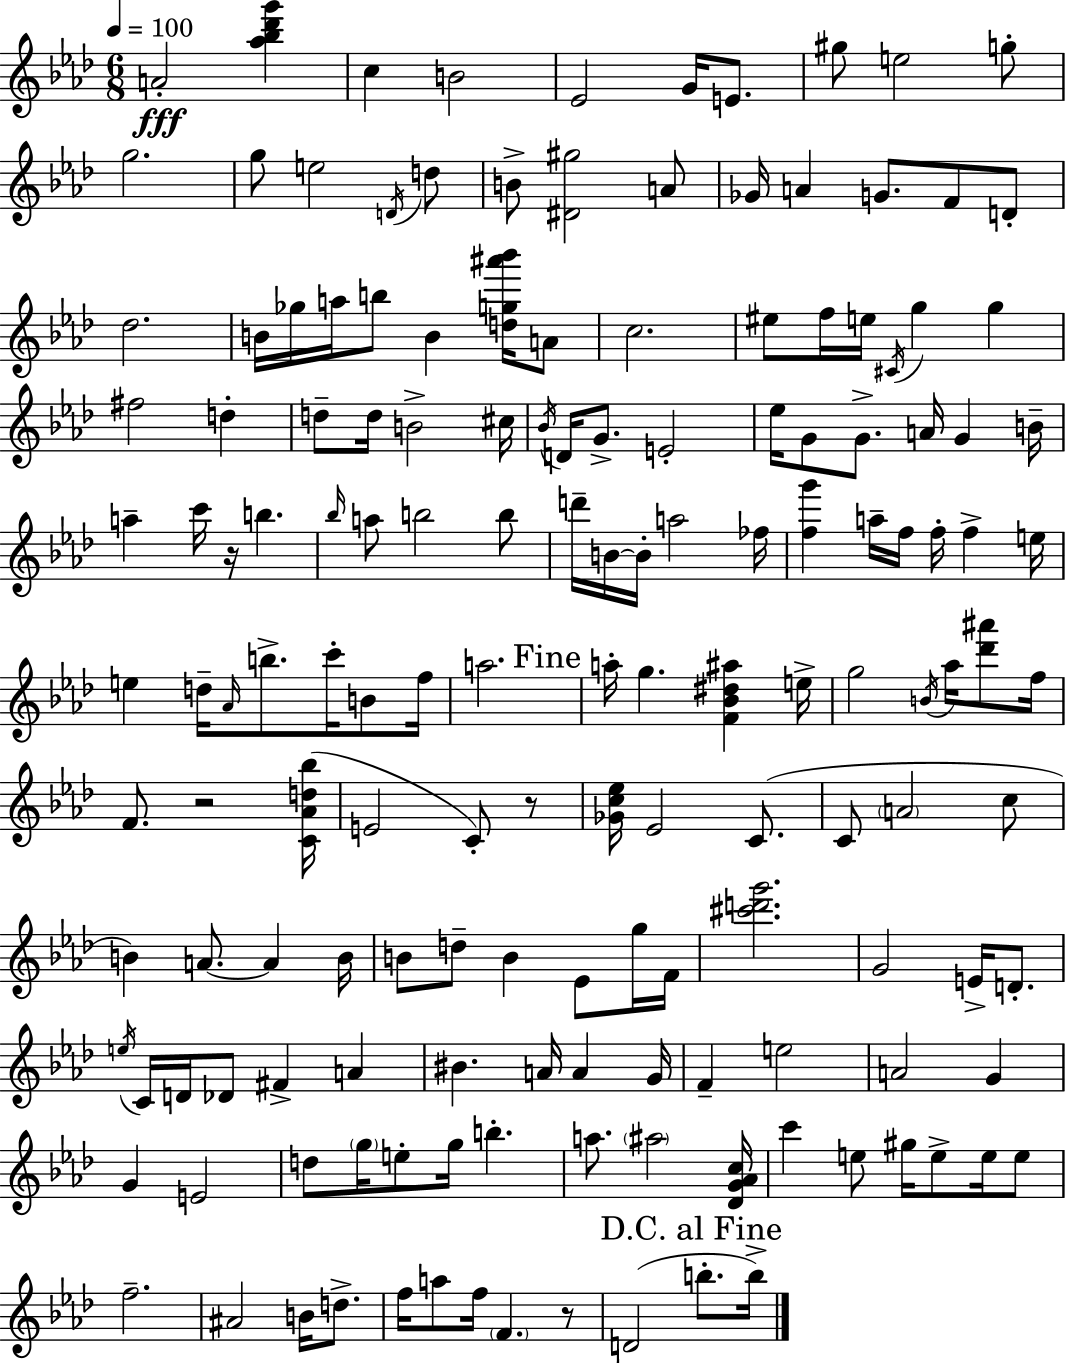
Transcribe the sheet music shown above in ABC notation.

X:1
T:
M:6/8
L:1/8
Q:1/4=100
K:Ab
!fff!.=A4 [_abd'g']2 | c2 =B4 | E4 G/2 =E3/2 | ^g =e4 .=g |
g6 | g =e4 {/=D/2} =d | !accent!=B [^D^g]4 =A | _G/2 =A2 =G3/2 F .=D |
d6 | =B/2 _g/2 =a/2 =b =B2 [=d=g^a'_b']/2 =A | c6 | ^e f/2 =e/2 {/^C/2} g2 g2 |
^f4 .=d2 | !tenuto!=d =d/2 !accent!=B4 ^c/2 | {/B/2} =D/2 !accent!G3/2 .=E4 | e/2 G !accent!G3/2 =A/2 G2 !tenuto!=B/2 |
!tenuto!=a2 c'/2 z/2 =b3 | {b/2} =a =b4 =b | !tenuto!=d'/2 =B/2- .=B/2 =a4 _f/2 | [fg']2 !tenuto!=a/2 f/2 .f/2 !accent!f2 =e/2 |
=e2 !tenuto!=d/2 {A/2} !accent!=b3/2 .c'/2 =B f/2 | =a6 "^Fine"| .=a/2 g3 [FB^d^a]2 !accent!=e/2 | g4 {/=B/2} a/2 [d'^a'] f/2 |
F3/2 z4 ([CA=db]/2 | =E4 .C) z | [_Gce]/2 E4 (C3/2 | C =A4 c |
=B2) =A3/2- =A2 =B/2 | =B !tenuto!=d =B2 E g/2 F/2 | [^c'=d'g']6 | G4 !accent!=E/2 .=D3/2 |
{/=e/2} C/2 =D/2 _D !accent!^F2 =A2 | ^B3 =A/2 =A2 G/2 | !tenuto!F2 =e4 | =A4 G2 |
G2 =E4 | =d g/2 .=e g/2 .=b3 | =a3/2 ^a4 [DG_Ac]/2 | c'2 =e ^g/2 !accent!=e =e/2 =e |
!tenuto!f6 | ^A4 =B/2 !accent!=d3/2 | f/2 =a f/2 F3 z | (=D4 .=b3/2 !accent!=b/2) "^D.C. al Fine"|]